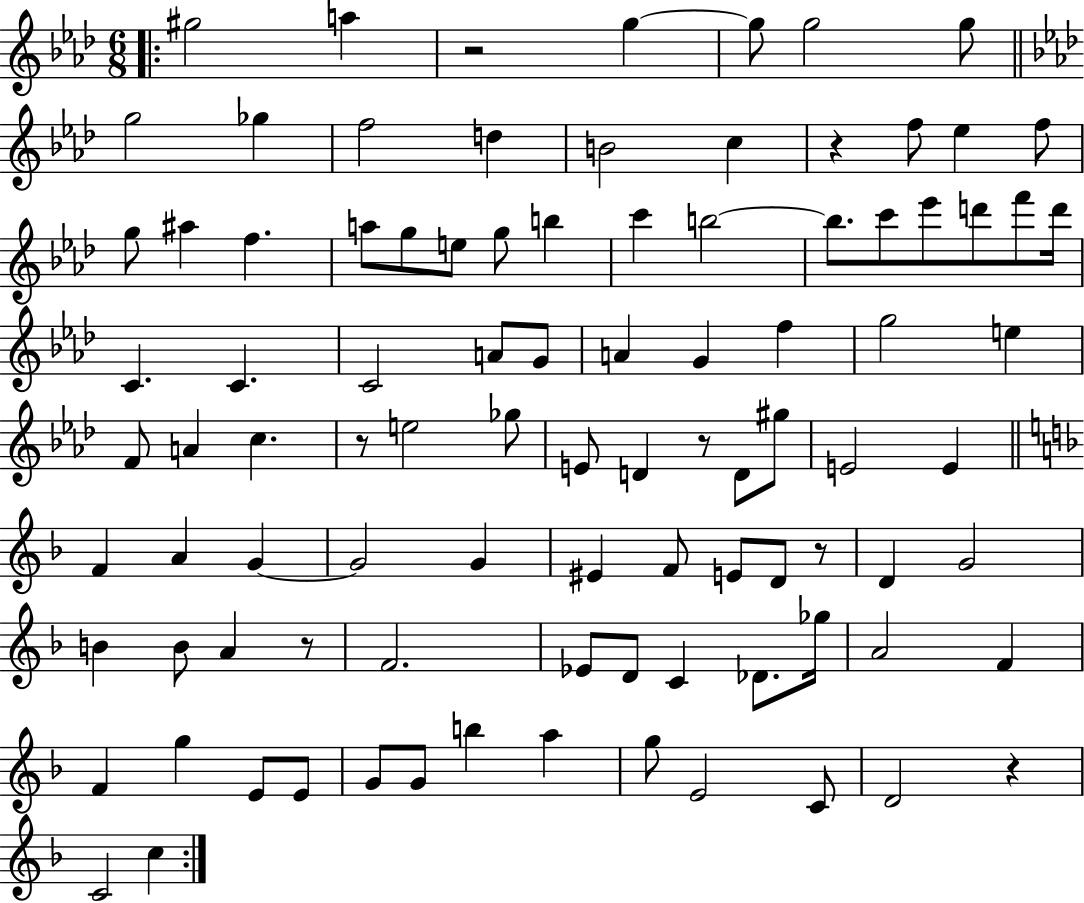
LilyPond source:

{
  \clef treble
  \numericTimeSignature
  \time 6/8
  \key aes \major
  \repeat volta 2 { \bar ".|:" gis''2 a''4 | r2 g''4~ | g''8 g''2 g''8 | \bar "||" \break \key f \minor g''2 ges''4 | f''2 d''4 | b'2 c''4 | r4 f''8 ees''4 f''8 | \break g''8 ais''4 f''4. | a''8 g''8 e''8 g''8 b''4 | c'''4 b''2~ | b''8. c'''8 ees'''8 d'''8 f'''8 d'''16 | \break c'4. c'4. | c'2 a'8 g'8 | a'4 g'4 f''4 | g''2 e''4 | \break f'8 a'4 c''4. | r8 e''2 ges''8 | e'8 d'4 r8 d'8 gis''8 | e'2 e'4 | \break \bar "||" \break \key d \minor f'4 a'4 g'4~ | g'2 g'4 | eis'4 f'8 e'8 d'8 r8 | d'4 g'2 | \break b'4 b'8 a'4 r8 | f'2. | ees'8 d'8 c'4 des'8. ges''16 | a'2 f'4 | \break f'4 g''4 e'8 e'8 | g'8 g'8 b''4 a''4 | g''8 e'2 c'8 | d'2 r4 | \break c'2 c''4 | }
}